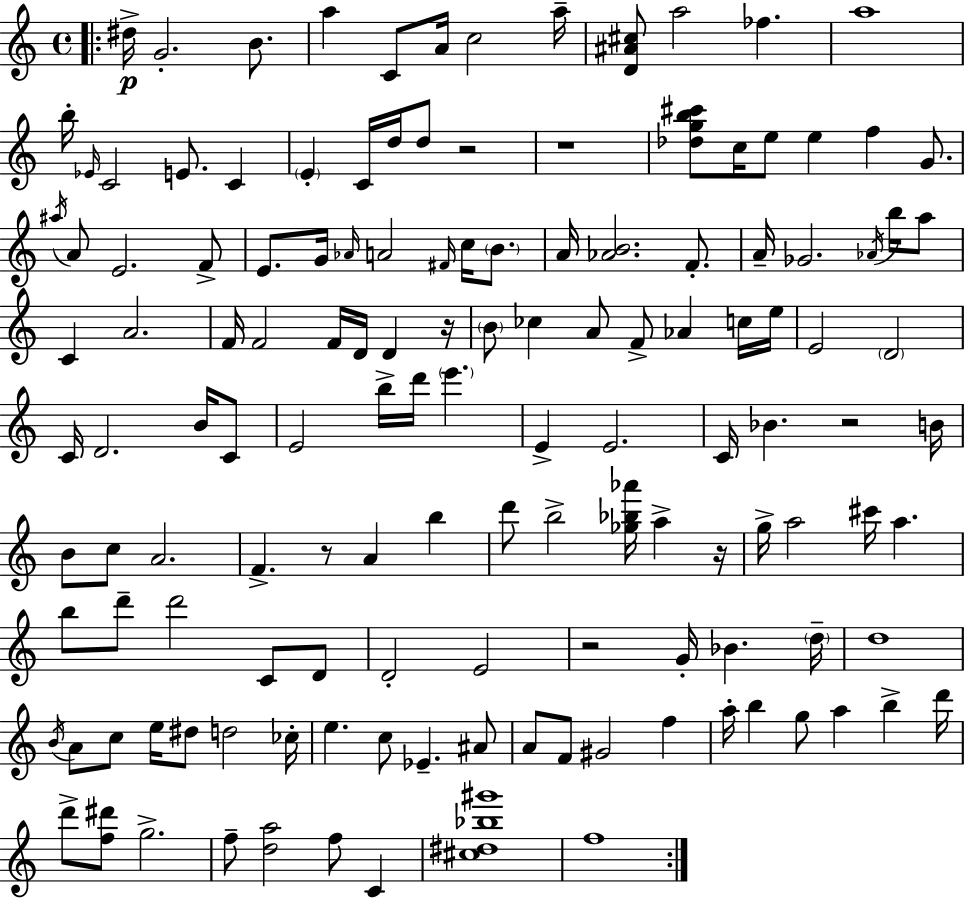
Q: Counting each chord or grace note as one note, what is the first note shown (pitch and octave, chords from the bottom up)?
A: D#5